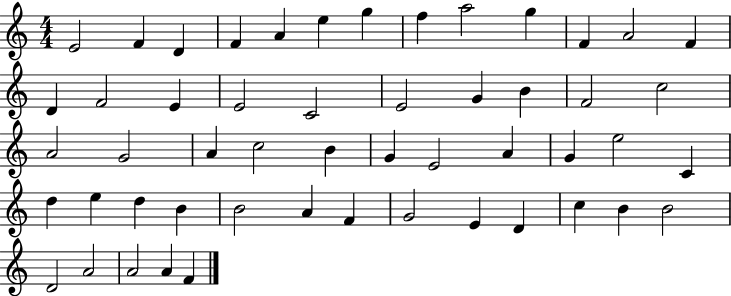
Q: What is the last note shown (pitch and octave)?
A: F4